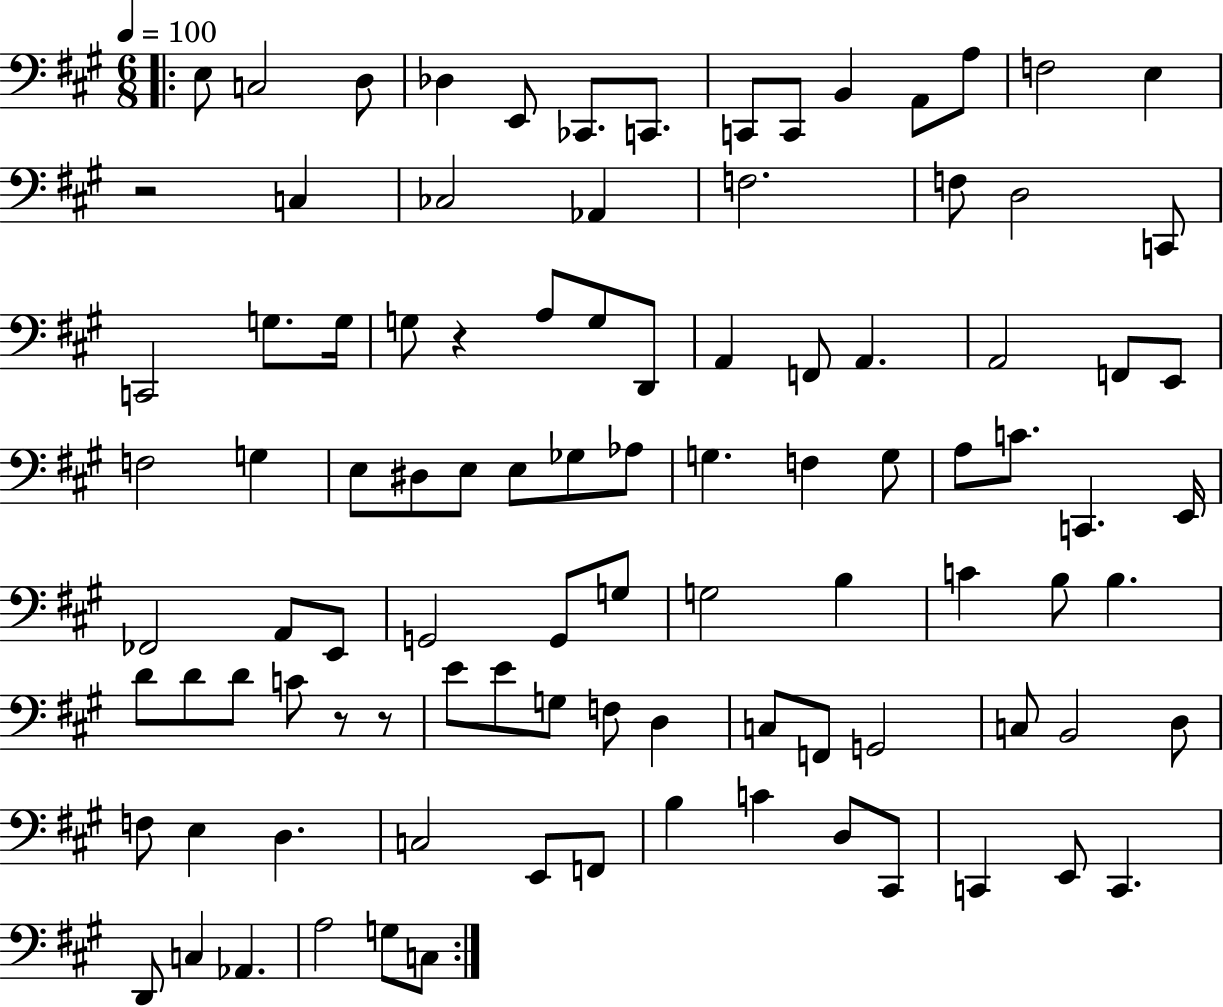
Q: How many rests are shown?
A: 4